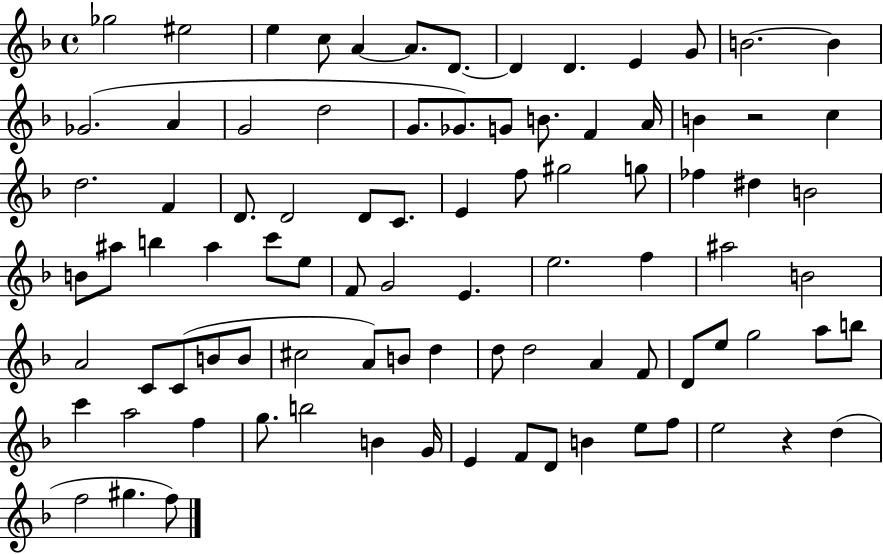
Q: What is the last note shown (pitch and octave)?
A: F5